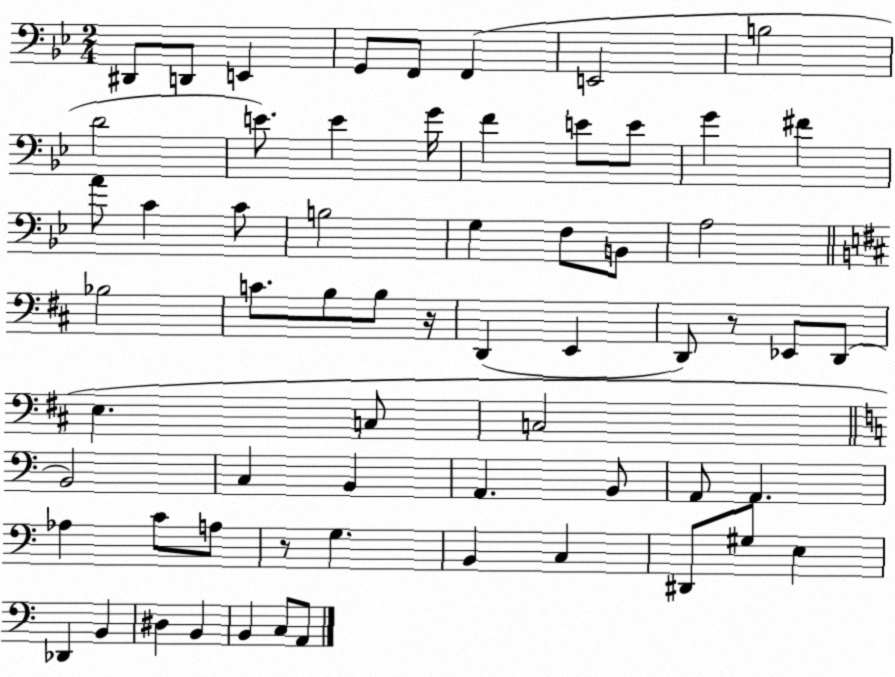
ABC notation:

X:1
T:
M:2/4
L:1/8
K:Bb clef=bass
^D,, =D,, =E,,2 | G,, F,, (F,,2 | =E,,4 | =B,4 |
D4 | =E3/2) =E2 G/2 | F2 =E =E | G2 ^F2 |
A C2 C | =B,4 | G,2 F, =B,, | A,4 ||
K:Bm clef=bass
_B,4 | =C3/2 B, B, z/2 | (D,,2 E,,2 | D,,) z _E,, (D,, |
E,3 =C, | =C,4 ||
K:C clef=bass
B,,4) | C,2 B,,2 | A,,3 B,, | A,, A,,3 |
_A,2 C =A, | z G,3 | B,,2 C,2 | ^D,, ^G, E,2 |
_D,,2 B,,2 | ^D,2 B,,2 | B,,2 C, A,, |]